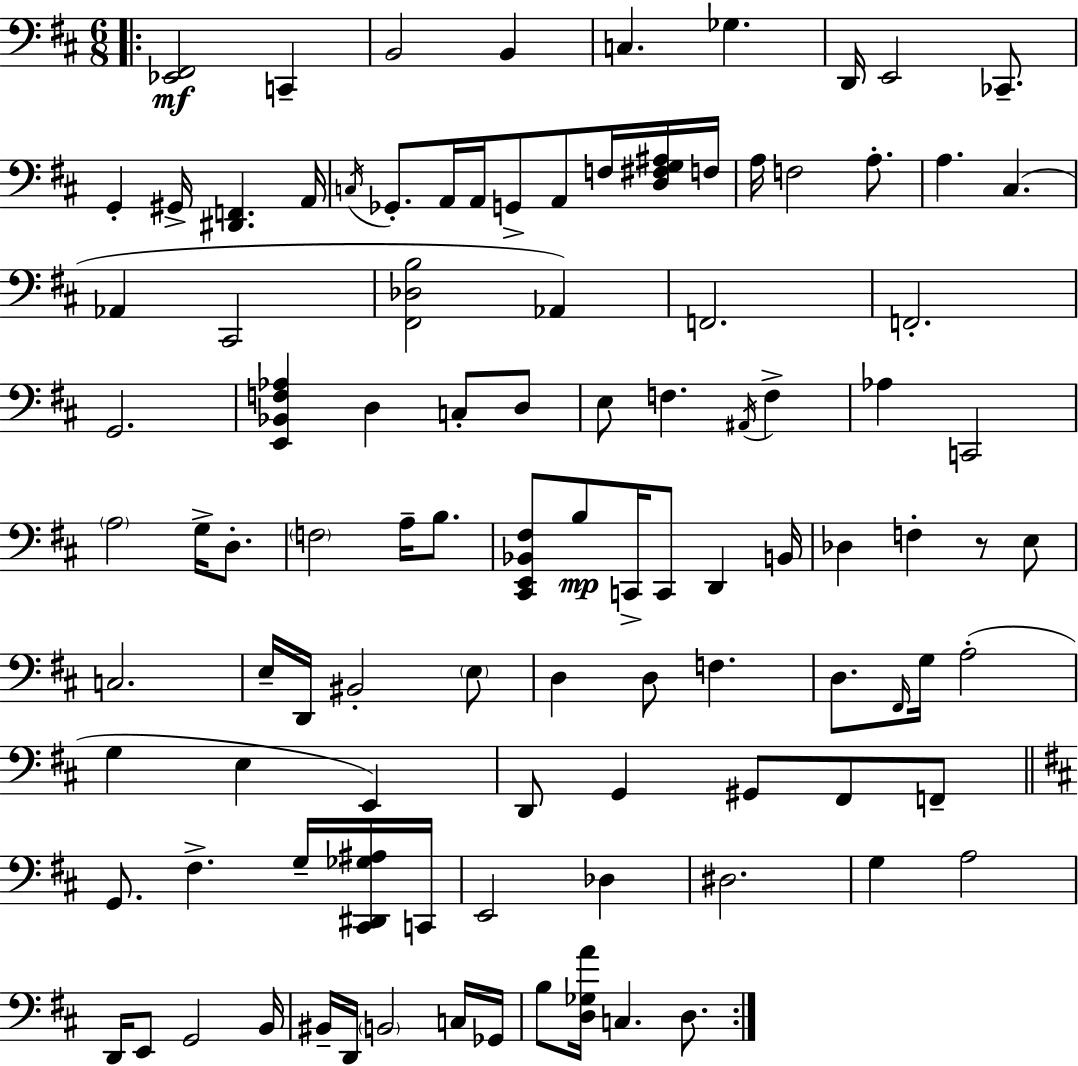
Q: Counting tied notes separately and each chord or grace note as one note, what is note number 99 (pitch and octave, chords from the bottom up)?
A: B3